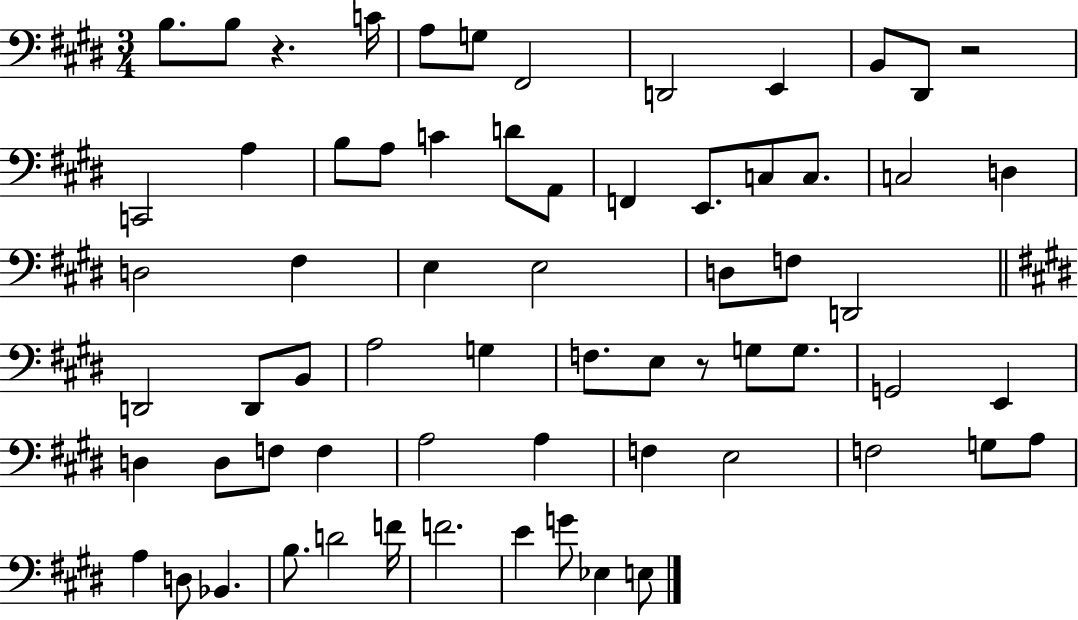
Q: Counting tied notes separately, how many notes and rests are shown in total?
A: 66